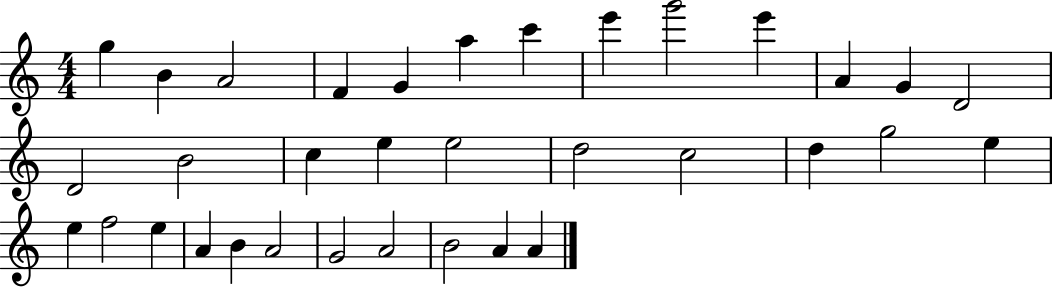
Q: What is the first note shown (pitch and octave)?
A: G5